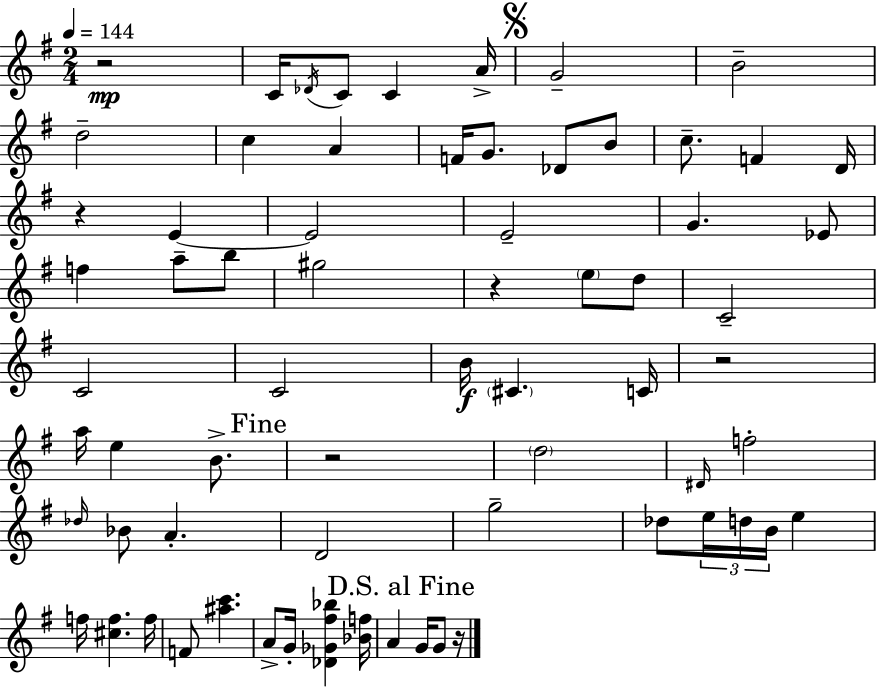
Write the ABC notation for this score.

X:1
T:
M:2/4
L:1/8
Q:1/4=144
K:G
!mp!z4 | C/2 {/_D/2} C C2 !accent!A/2 !segno!| !tenuto!G4 | !tenuto!B4 |
!tenuto!d4 | c2 A2 | =F/2 G3/2 _D B | !tenuto!c3/2 =F2 D/2 |
z2 E2- | E4 | !tenuto!E4 | G3 _E |
=f2 !tenuto!a b | ^g4 | z2 e d | !tenuto!C4 |
C4 | C4 | !f!B/2 ^C3 =C/2 | z4 |
a/2 e2 !accent!B3/2 "^Fine"| z4 | d4 | {^D/2} .=f4 |
{_d/2} _B .A3 | D4 | !tenuto!g4 | _d (3e/2 =d/2 B/2 e2 |
=f/2 [^c=f]3 =f/2 | =F [^ac']3 | !accent!A .G/2 [_D_Gf_b]2 [_B=f]/2 | A2 G/2 G z/2 "^D.S. al Fine"|]